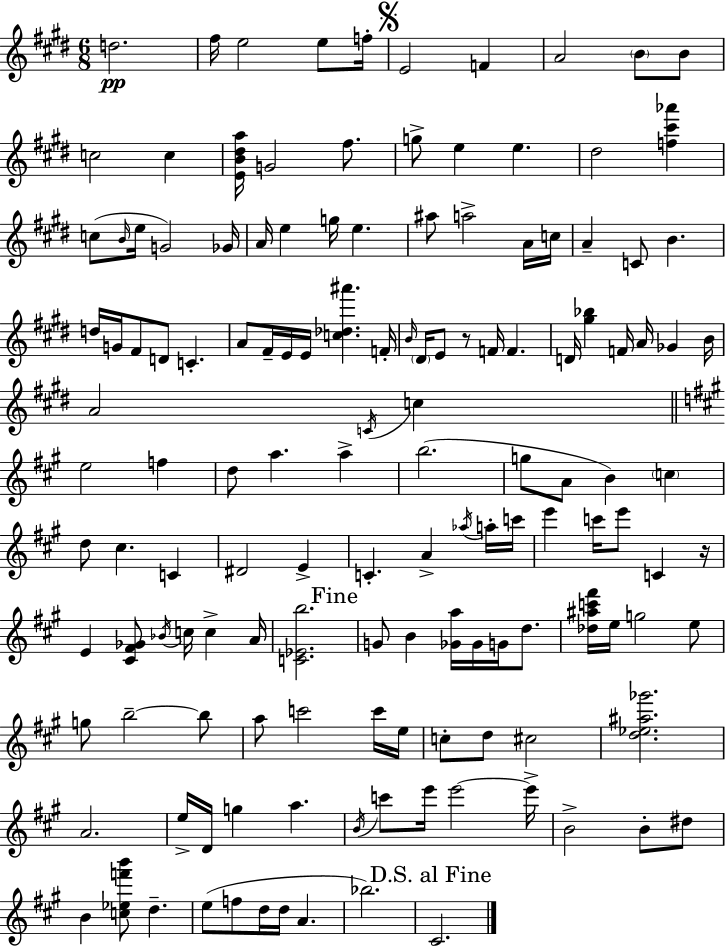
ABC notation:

X:1
T:
M:6/8
L:1/8
K:E
!pp!=d6 | f/2 e4 e .=f/2 !segno!| E4 =F2 | A4 B B |
=c4 =c2 | [EBda]/2 =G4 f3/2 | !accent!=g e2 e3 | d4 [=fc'_a']2 |
(=c {B/2} e/2 =G4) _G/2 | A/2 e2 =g/2 e3 | ^a !accent!=a4 =A/2 =c/2 | !tenuto!A2 =C B3 |
=d/2 =G/2 F =D .=C3 | A !tenuto!F/2 E/2 E/2 [=c_d^a']3 .=F/2 | {B/2} D/2 E z =F/2 =F3 | =D/2 [g_b]2 =F/2 A/2 _G2 =B/2 |
A4 {/=C/2} =c2 ||
K:A
e4 =f2 | d a3 !accent!a2 | (b6 | =g A B2) =c2 |
d c3 =C2 | ^D4 !accent!E2 | .=C3 !accent!A2 {/_a/2} .=a/2 =c'/2 | e'2 =c'/2 e' =C2 z/2 |
E2 [CF_G] {/_B/2} =c/2 !accent!=c2 A/2 | [=C_Eb]6 "^Fine"| =G B2 [_Ga]/2 _G/2 =G/2 d3/2 | [_d^a=c'f']/2 e/2 =g4 e |
=g !tenuto!b4- b | a =c'4 =c'/2 e/2 | .=c d ^c4 | [d_e^a_g']6 |
A6 | !accent!e/2 D/2 =g2 a3 | {/B/2} =c' e'/2 e'4- !accent!e'/2 | !accent!B4 .B ^d |
B2 [=c_e=f'b'] !tenuto!d3 | (e =f d/2 d/2 A3 | _b6) | C6 "^D.S. al Fine"|]